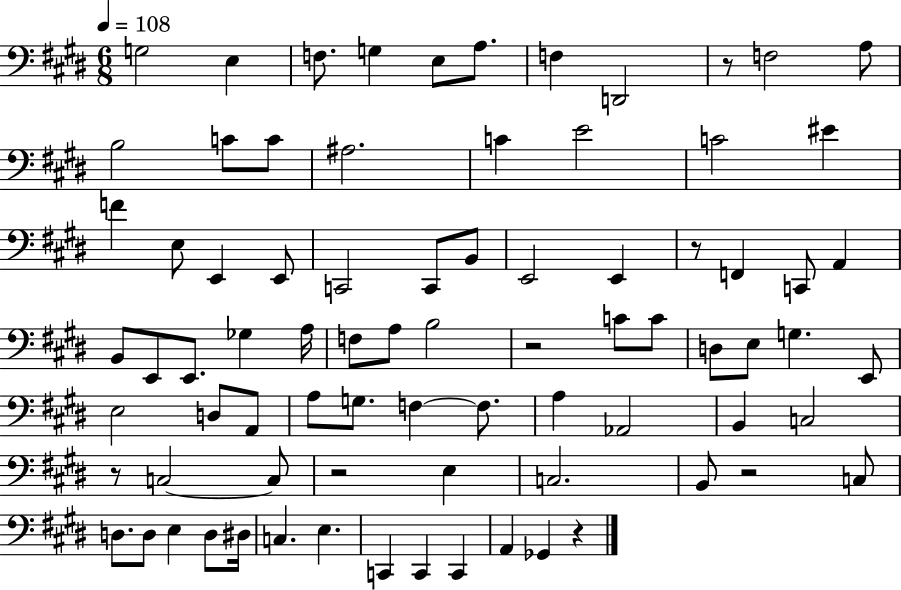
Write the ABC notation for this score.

X:1
T:
M:6/8
L:1/8
Q:1/4=108
K:E clef=bass
=G,4 E,2 | =F,3/2 =G,2 E, A,3/2 | =F,2 =D,,4 | z =F,4 A, |
B,4 =C =C | ^A,6 | =C2 E4 | =C4 ^E2 |
=F2 E, E,,2 E,, | =C,,4 =C,, B,, | E,,4 E,,2 | z =F,,2 =C,, A,,2 |
B,, E,, E,,3/2 _G,2 A,/2 | =F, A, B,4 | z4 =C =C | =D, E, =G,3 E,, |
E,4 =D, A,, | A, =G,3/2 =F,2- =F,3/2 | A,2 _A,,4 | B,,2 =C,4 |
z =C,4- =C, | z4 E,2 | =C,6 | B,, z4 =C, |
=D,3/2 =D, E,2 =D, ^D,/2 | =C,3 E,3 | =C,,2 =C,,2 =C,,2 | A,,2 _G,,2 z2 |]